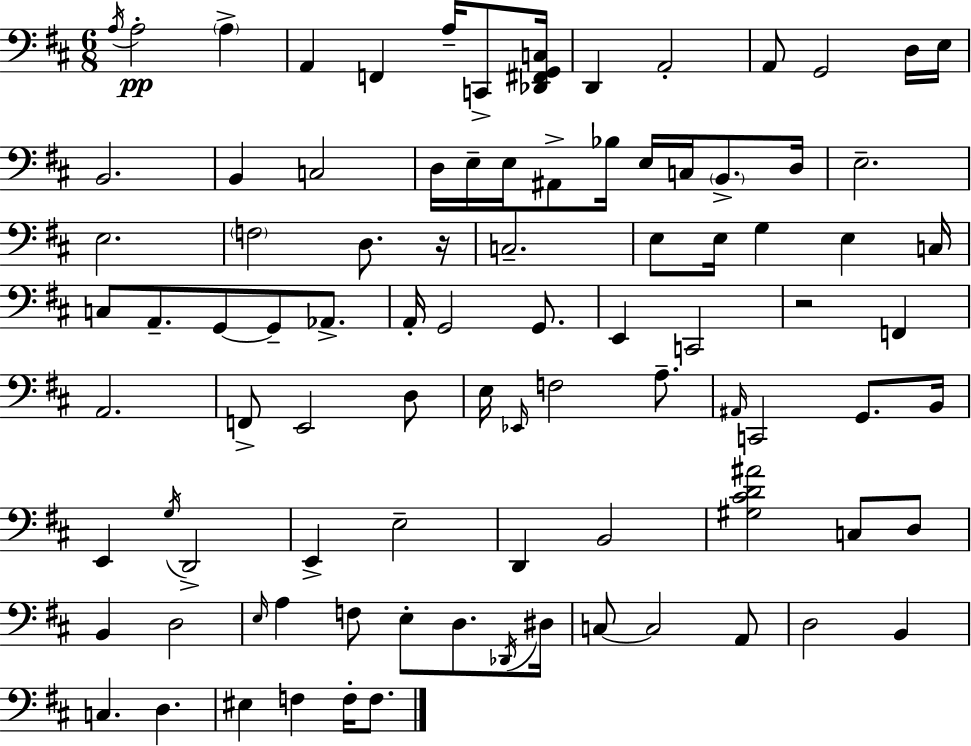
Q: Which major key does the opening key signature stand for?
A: D major